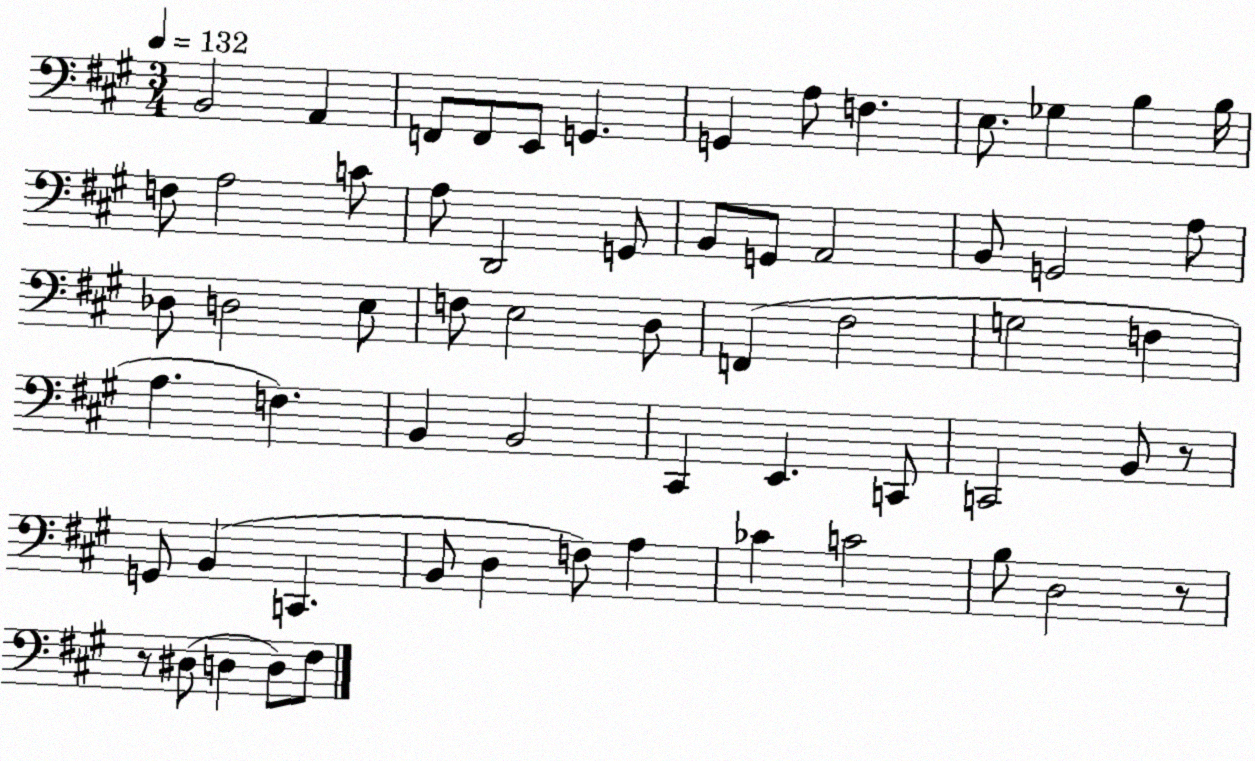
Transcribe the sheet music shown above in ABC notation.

X:1
T:
M:3/4
L:1/8
Q:1/4=132
K:A clef=bass
B,,4 A,,2 | =F,, =F,, E,, =G,,3 | =G,,2 A, =F,3 | E,3/2 _G,2 B,2 B,/2 |
=F, A,4 =C | A, D,,4 =G,, | B,, =G,, A,,4 | B,, =G,,4 A, |
_D, =D,4 E, | =F, E,4 D, | (=F,,2 ^F,4 | =G,4 =F,2 |
A,3 =F,3) | B,,2 B,,4 | C,,2 E,,3 =C,, | =C,,4 B,, z |
=G,, (B,,2 =C,,3 | B,, D,2 =F,) A,2 | _C2 =C4 | B, D,4 z |
z (^D, =D,2 =D,) F, |]